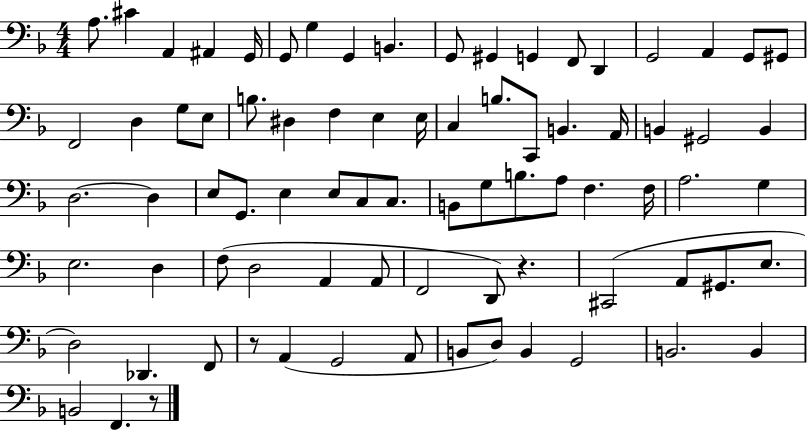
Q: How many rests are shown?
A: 3